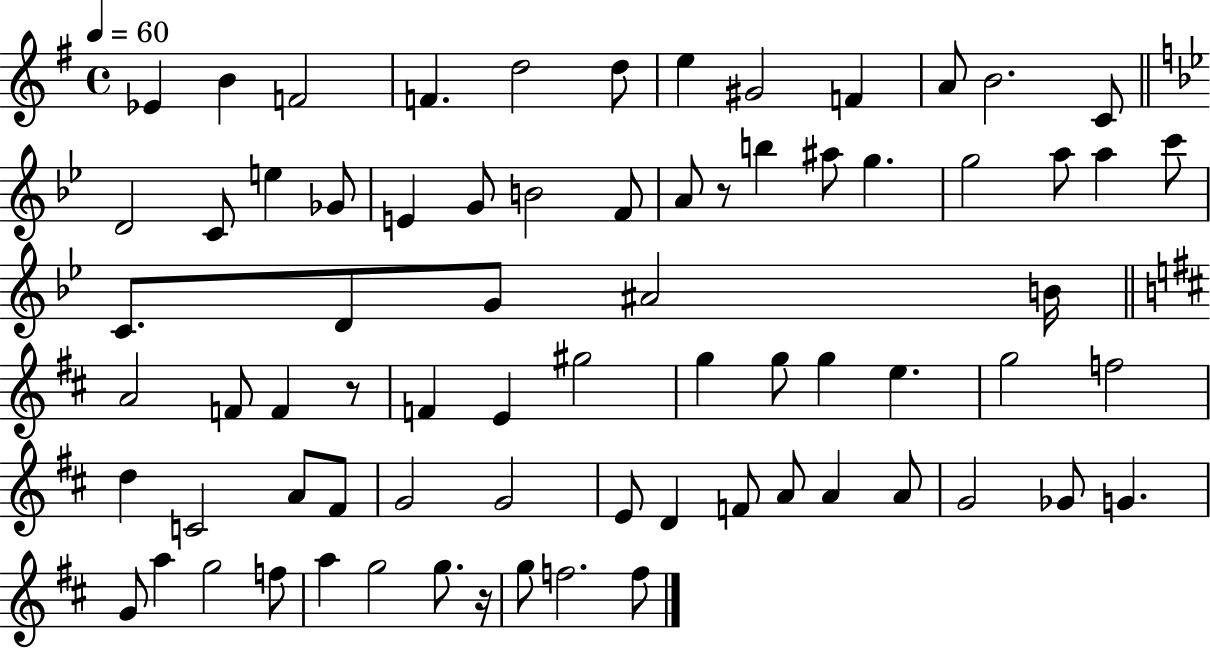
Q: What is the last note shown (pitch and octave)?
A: F5